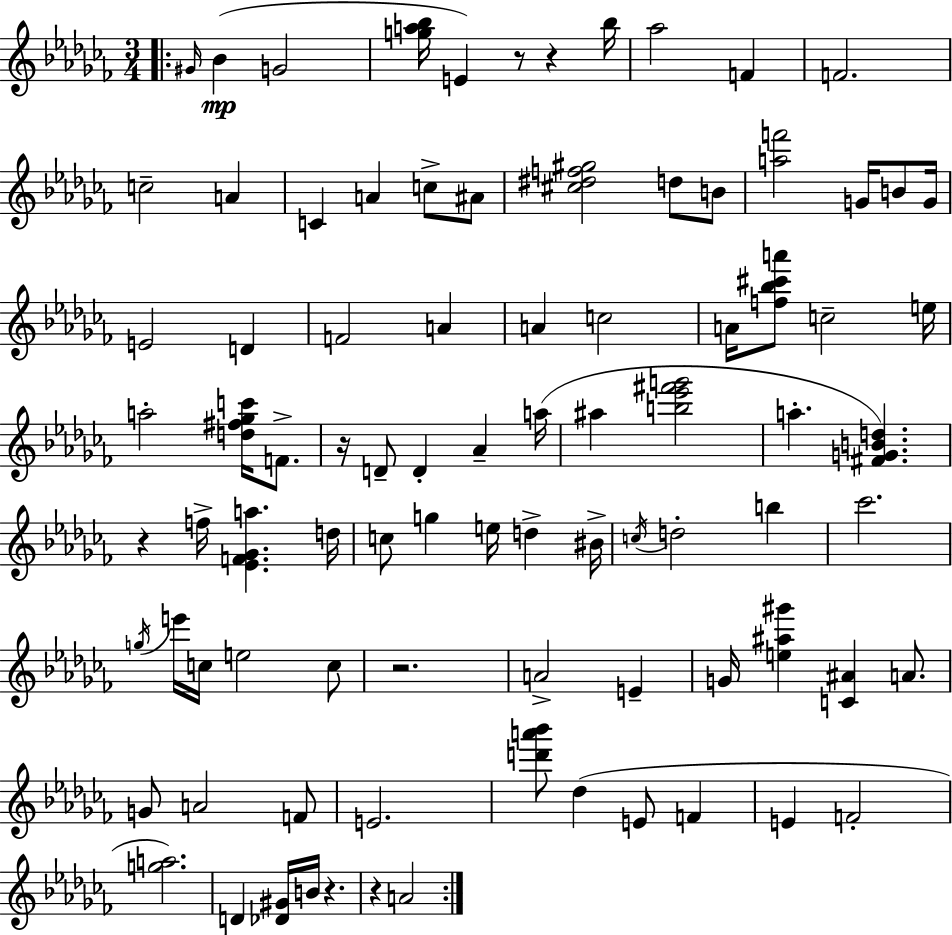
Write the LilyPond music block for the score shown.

{
  \clef treble
  \numericTimeSignature
  \time 3/4
  \key aes \minor
  \repeat volta 2 { \bar ".|:" \grace { gis'16 }(\mp bes'4 g'2 | <g'' a'' bes''>16 e'4) r8 r4 bes''16 | aes''2 f'4 | f'2. | \break c''2-- a'4 | c'4 a'4 c''8-> ais'8 | <cis'' dis'' f'' gis''>2 d''8 b'8 | <a'' f'''>2 g'16 b'8 g'16 | \break e'2 d'4 | f'2 a'4 | a'4 c''2 | a'16 <f'' bes'' cis''' a'''>8 c''2-- e''16 | \break a''2-. <d'' fis'' ges'' c'''>16 f'8.-> | r16 d'8-- d'4-. aes'4-- a''16( | ais''4 <b'' ees''' fis''' g'''>2 | a''4.-. <fis' g' b' d''>4.) | \break r4 f''16-> <ees' f' ges' a''>4. d''16 | c''8 g''4 e''16 d''4-> bis'16-> | \acciaccatura { c''16 } d''2-. b''4 | ces'''2. | \break \acciaccatura { g''16 } e'''16 c''16 e''2 c''8 | r2. | a'2-> e'4-- | g'16 <e'' ais'' gis'''>4 <c' ais'>4 a'8. | \break g'8 a'2 f'8 | e'2. | <d''' a''' bes'''>8 des''4( e'8 f'4 | e'4 f'2-. | \break <g'' a''>2.) | d'4 <des' gis'>16 b'16 r4. | r4 a'2 | }
}